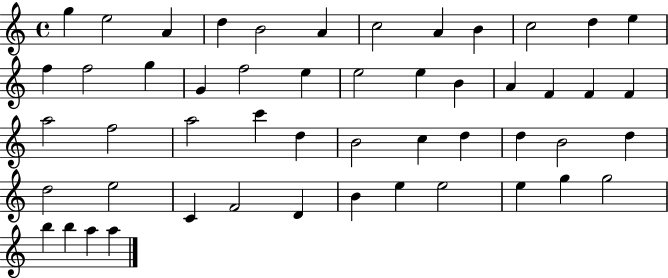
{
  \clef treble
  \time 4/4
  \defaultTimeSignature
  \key c \major
  g''4 e''2 a'4 | d''4 b'2 a'4 | c''2 a'4 b'4 | c''2 d''4 e''4 | \break f''4 f''2 g''4 | g'4 f''2 e''4 | e''2 e''4 b'4 | a'4 f'4 f'4 f'4 | \break a''2 f''2 | a''2 c'''4 d''4 | b'2 c''4 d''4 | d''4 b'2 d''4 | \break d''2 e''2 | c'4 f'2 d'4 | b'4 e''4 e''2 | e''4 g''4 g''2 | \break b''4 b''4 a''4 a''4 | \bar "|."
}